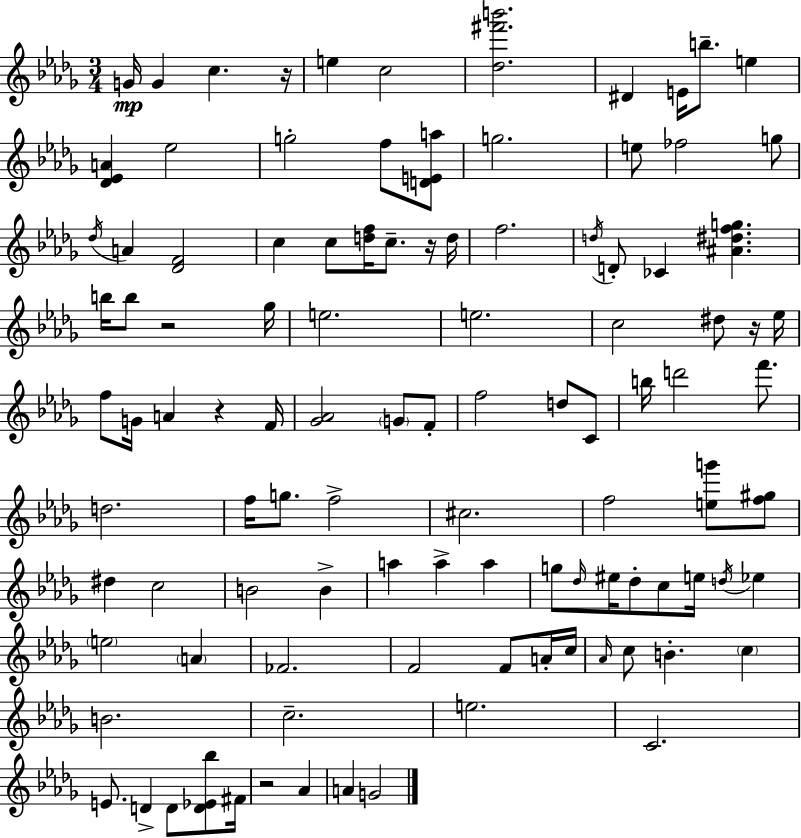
X:1
T:
M:3/4
L:1/8
K:Bbm
!mp!=G/2 =G2 c3 z/2 | =e2 c4 | [d^f'=b']6 | ^D2 =E/2 !tenuto!=b3/2 =e2 |
[DE=A]2 e4 | .=g4 f [=D=E=a] | =g6 | =e _f4 =g |
{/d/2} =A2 [DF]4 | c2 c [=df]/2 !tenuto!c3/2 z/2 =d/2 | f6 | {/=d/2} .=D _C2 [^A^df=g]3 |
=b/2 =b z4 g/2 | =e6 | =e6 | c4 ^d z/2 e/2 |
f =G/2 =A2 z2 F/2 | [GA]4 =G .F | f4 =d C | =b/2 =d'4 f'3/2 |
=d6 | f/2 =g3/2 !accent!f4 | ^c6 | f4 [=e=g'] [f^g] |
^d2 c4 | =B4 !accent!=B2 | =a2 !accent!=a2 =a2 | =g {d/2} ^e/2 .d c =e/2 {/=d/2} _e2 |
=e4 =A2 | _F6 | F4 F .=A/2 c/2 | {A/2} c .=B3 c2 |
=B6 | !tenuto!c6 | =e6 | C6 |
=E3/2 !accent!=D2 =D [=D_Eb] ^F/2 | z4 A2 | =A2 =G4 |]